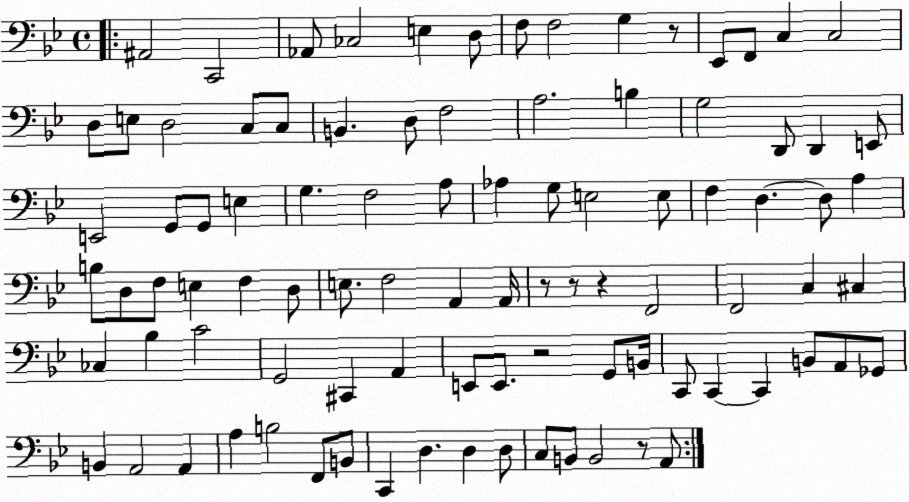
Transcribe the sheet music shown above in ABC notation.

X:1
T:
M:C
L:1/8
K:Bb clef=bass
|: ^A,,4 C,,4 | _A,, _C,4 =E,2 D, | F, F,4 G,2 z | E,, F,, C,2 C,4 |
D, =E, D,4 C, C, | =B,,3 D, F,4 | A,6 =B,2 | G,4 D,, D,,2 =E,, |
=E,,4 G,, G,, =E,2 | G,3 F,4 A, | _A,2 G, =E,4 =E, | F,2 D,3- D, A,2 |
=B, D, F, =E,2 F,2 D, | =E,3/2 F,4 A,,2 A,,/2 | z z z2 F,,4 | F,,4 C,2 ^C,2 |
_C,2 B,2 =C4 | G,,4 ^C,,2 A,,2 | =E,, =E,,3/2 z4 G,, =B,,/2 | C,, C,,2- C,,2 =B,, A,, _G,, |
=B,,2 A,,4 A,,2 | A,2 =B,4 F,, =B,, | C,,2 D,3 D,2 D, | C, =B,, =B,,4 z A,, :|